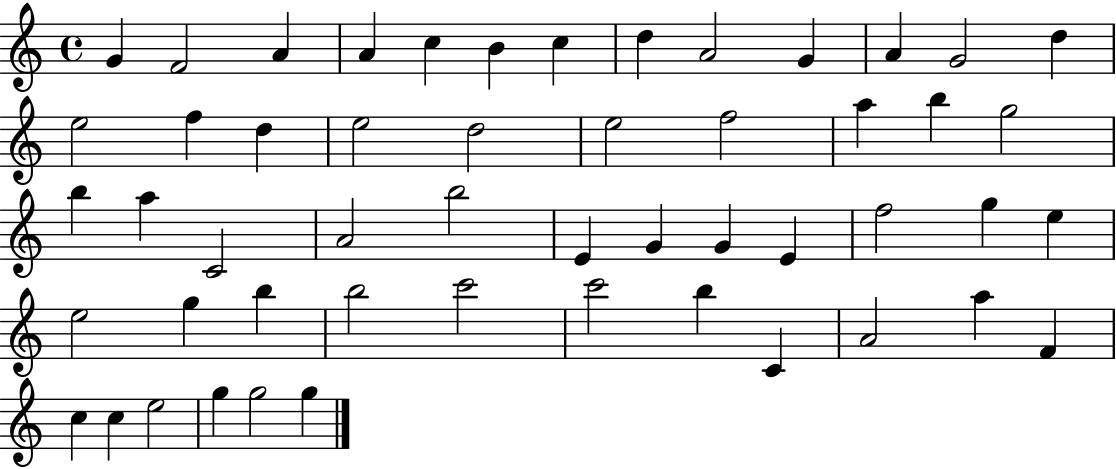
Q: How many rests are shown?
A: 0